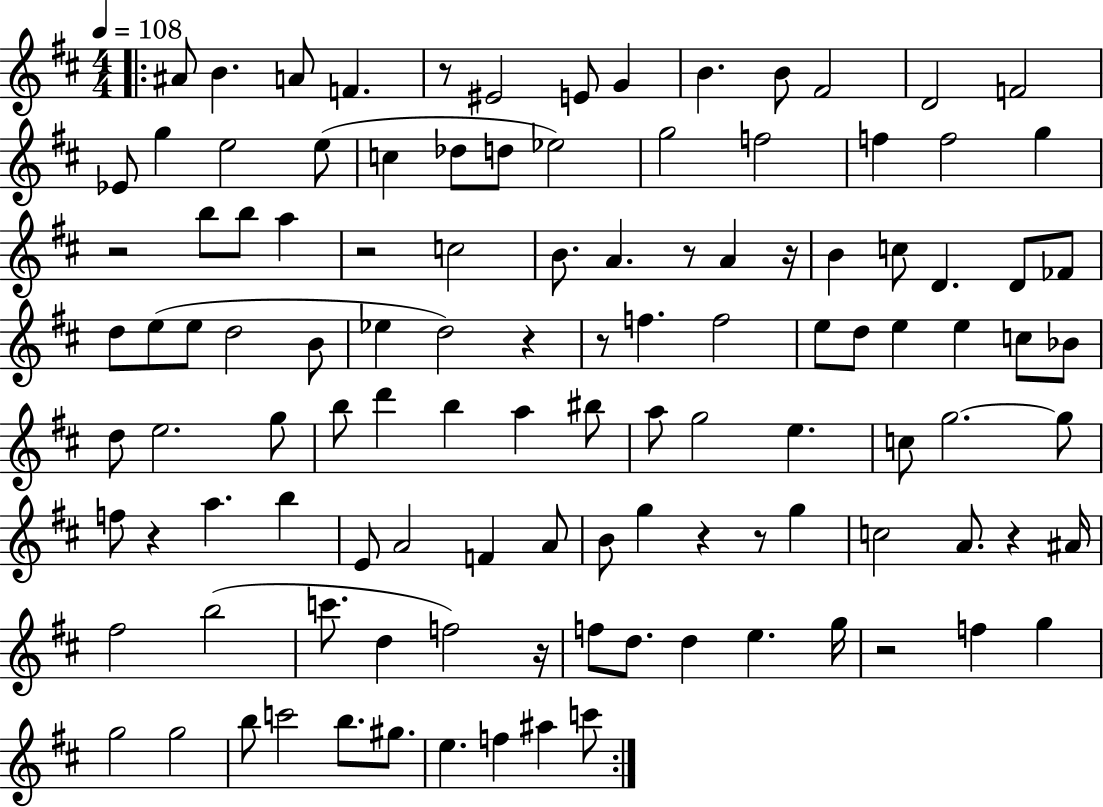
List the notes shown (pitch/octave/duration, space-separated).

A#4/e B4/q. A4/e F4/q. R/e E#4/h E4/e G4/q B4/q. B4/e F#4/h D4/h F4/h Eb4/e G5/q E5/h E5/e C5/q Db5/e D5/e Eb5/h G5/h F5/h F5/q F5/h G5/q R/h B5/e B5/e A5/q R/h C5/h B4/e. A4/q. R/e A4/q R/s B4/q C5/e D4/q. D4/e Fb4/e D5/e E5/e E5/e D5/h B4/e Eb5/q D5/h R/q R/e F5/q. F5/h E5/e D5/e E5/q E5/q C5/e Bb4/e D5/e E5/h. G5/e B5/e D6/q B5/q A5/q B#5/e A5/e G5/h E5/q. C5/e G5/h. G5/e F5/e R/q A5/q. B5/q E4/e A4/h F4/q A4/e B4/e G5/q R/q R/e G5/q C5/h A4/e. R/q A#4/s F#5/h B5/h C6/e. D5/q F5/h R/s F5/e D5/e. D5/q E5/q. G5/s R/h F5/q G5/q G5/h G5/h B5/e C6/h B5/e. G#5/e. E5/q. F5/q A#5/q C6/e